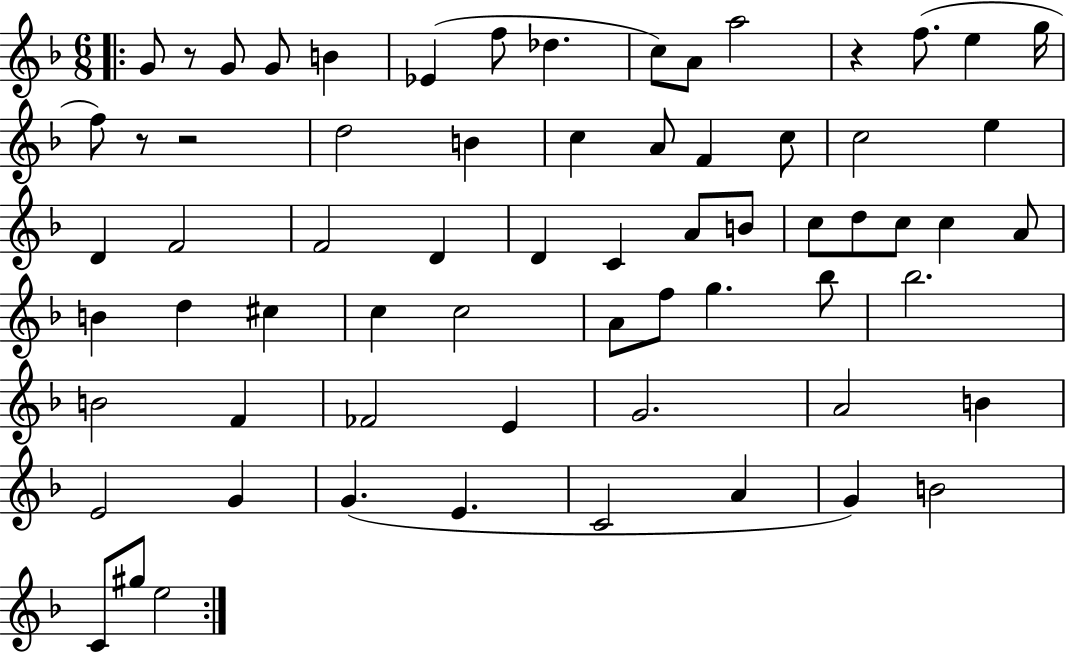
{
  \clef treble
  \numericTimeSignature
  \time 6/8
  \key f \major
  \repeat volta 2 { \bar ".|:" g'8 r8 g'8 g'8 b'4 | ees'4( f''8 des''4. | c''8) a'8 a''2 | r4 f''8.( e''4 g''16 | \break f''8) r8 r2 | d''2 b'4 | c''4 a'8 f'4 c''8 | c''2 e''4 | \break d'4 f'2 | f'2 d'4 | d'4 c'4 a'8 b'8 | c''8 d''8 c''8 c''4 a'8 | \break b'4 d''4 cis''4 | c''4 c''2 | a'8 f''8 g''4. bes''8 | bes''2. | \break b'2 f'4 | fes'2 e'4 | g'2. | a'2 b'4 | \break e'2 g'4 | g'4.( e'4. | c'2 a'4 | g'4) b'2 | \break c'8 gis''8 e''2 | }
}